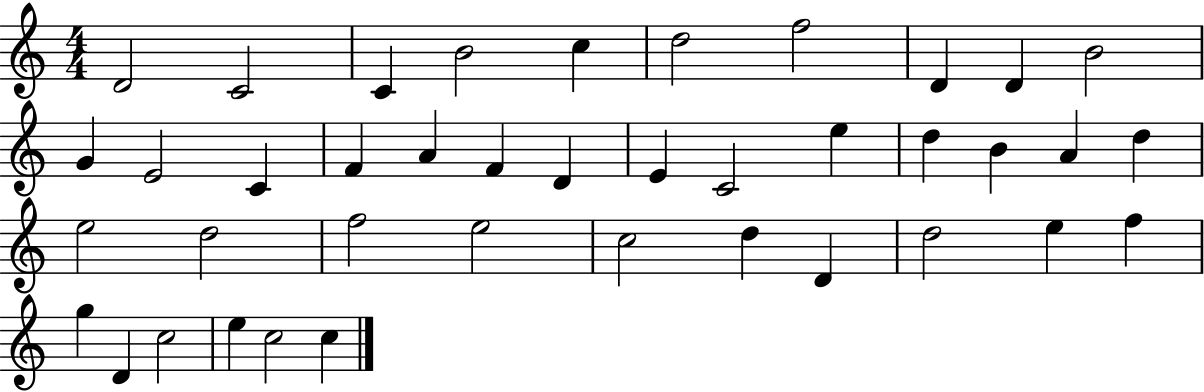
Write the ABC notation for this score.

X:1
T:
M:4/4
L:1/8
K:C
D4 C4 | C2 B4 c2 | d4 f4 | D2 D2 B4 |
G2 E4 C2 | F2 A2 F2 D2 | E2 C4 e2 | d2 B2 A2 d2 |
e4 d4 | f4 e4 | c4 d2 D2 | d4 e2 f2 |
g2 D2 c4 | e2 c4 c2 |]